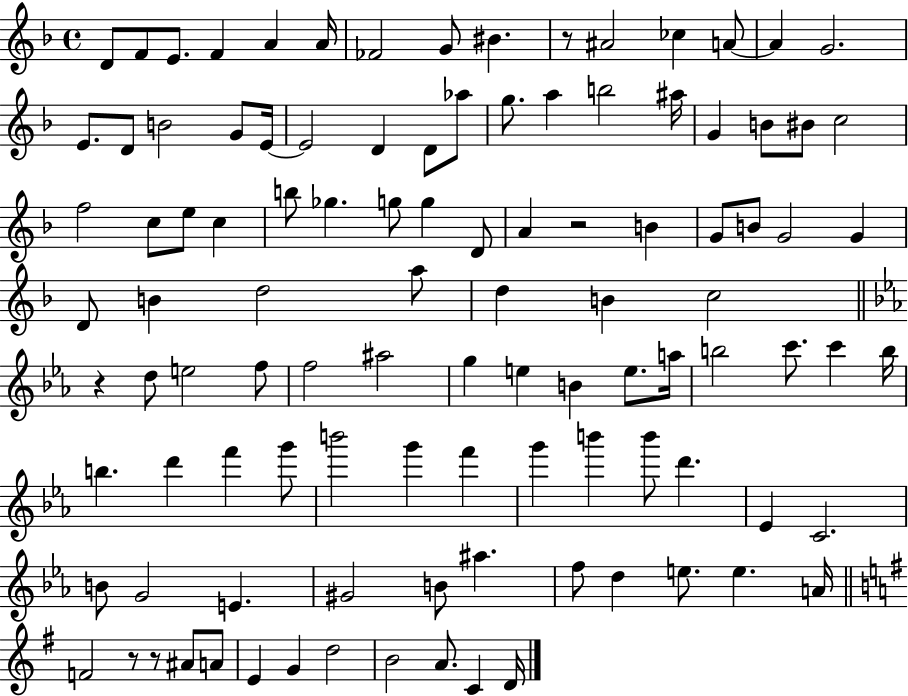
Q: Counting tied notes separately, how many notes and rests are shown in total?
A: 106